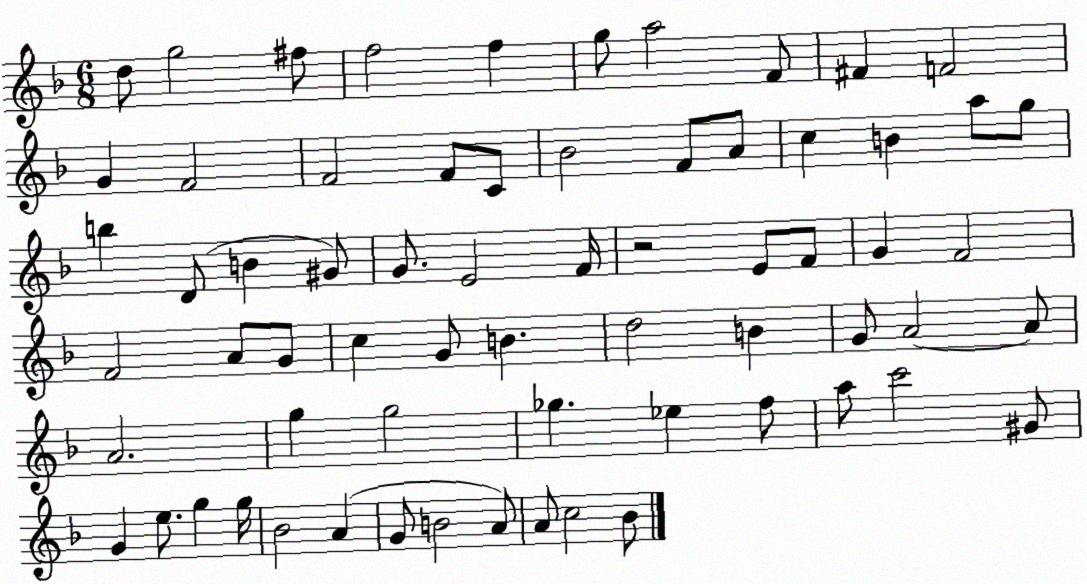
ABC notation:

X:1
T:
M:6/8
L:1/8
K:F
d g4 ^f | f4 f2 | g a4 F | ^F2 =F4 |
G2 F4 | F4 F C | B4 F A | c2 =B2 a g |
=b2 (D =B2 ^G) | G3/2 E4 F/2 | z4 E F | G2 F4 |
F4 A G | c2 G =B3 | d4 =B2 | G A4- A |
A6 | g2 g4 | _g3 _e2 f | a c'4 ^G |
G2 e3/2 g2 g/2 | B4 (A2 | G =B4 A) | A c4 B |]